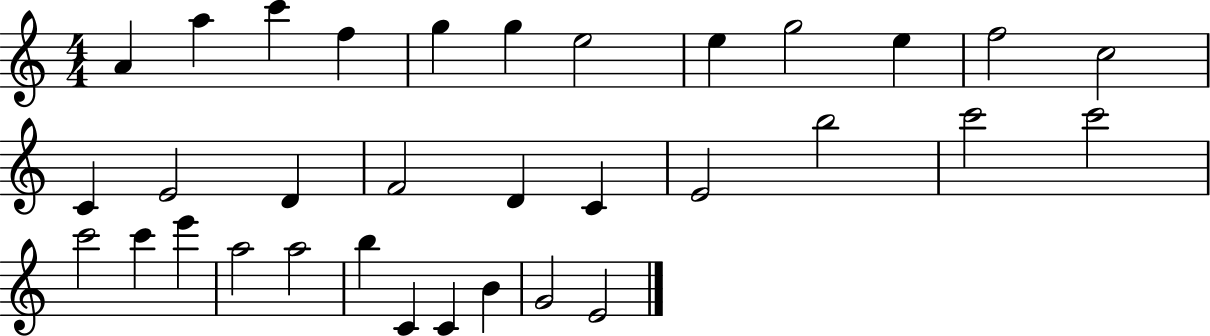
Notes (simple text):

A4/q A5/q C6/q F5/q G5/q G5/q E5/h E5/q G5/h E5/q F5/h C5/h C4/q E4/h D4/q F4/h D4/q C4/q E4/h B5/h C6/h C6/h C6/h C6/q E6/q A5/h A5/h B5/q C4/q C4/q B4/q G4/h E4/h